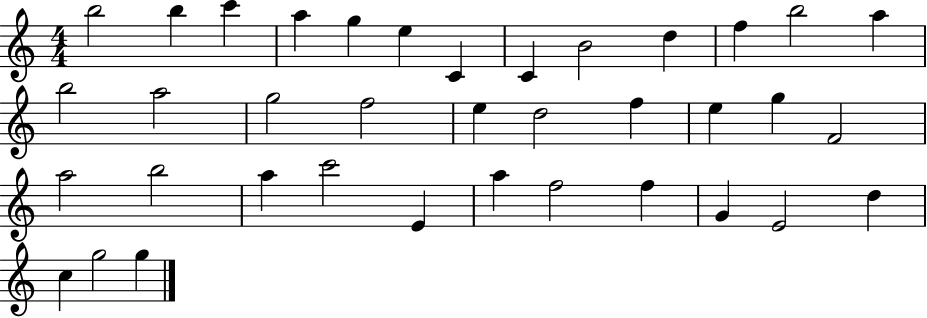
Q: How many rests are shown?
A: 0